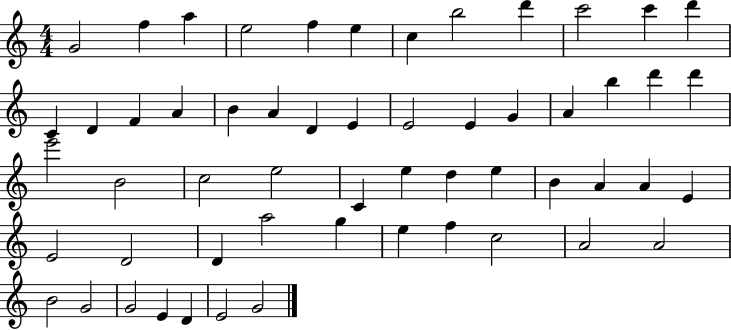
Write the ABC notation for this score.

X:1
T:
M:4/4
L:1/8
K:C
G4 f2 a2 | e4 f2 e2 | c2 b4 d'2 | c'4 c'2 d'2 |
C2 D2 F2 A2 | B2 A2 D2 E2 | E4 E2 G2 | A2 b2 d'2 d'2 |
e'4 B4 | c4 e4 | C2 e2 d2 e2 | B2 A2 A2 E2 |
E4 D4 | D2 a4 g2 | e2 f2 c4 | A4 A4 |
B4 G4 | G4 E2 D2 | E4 G4 |]